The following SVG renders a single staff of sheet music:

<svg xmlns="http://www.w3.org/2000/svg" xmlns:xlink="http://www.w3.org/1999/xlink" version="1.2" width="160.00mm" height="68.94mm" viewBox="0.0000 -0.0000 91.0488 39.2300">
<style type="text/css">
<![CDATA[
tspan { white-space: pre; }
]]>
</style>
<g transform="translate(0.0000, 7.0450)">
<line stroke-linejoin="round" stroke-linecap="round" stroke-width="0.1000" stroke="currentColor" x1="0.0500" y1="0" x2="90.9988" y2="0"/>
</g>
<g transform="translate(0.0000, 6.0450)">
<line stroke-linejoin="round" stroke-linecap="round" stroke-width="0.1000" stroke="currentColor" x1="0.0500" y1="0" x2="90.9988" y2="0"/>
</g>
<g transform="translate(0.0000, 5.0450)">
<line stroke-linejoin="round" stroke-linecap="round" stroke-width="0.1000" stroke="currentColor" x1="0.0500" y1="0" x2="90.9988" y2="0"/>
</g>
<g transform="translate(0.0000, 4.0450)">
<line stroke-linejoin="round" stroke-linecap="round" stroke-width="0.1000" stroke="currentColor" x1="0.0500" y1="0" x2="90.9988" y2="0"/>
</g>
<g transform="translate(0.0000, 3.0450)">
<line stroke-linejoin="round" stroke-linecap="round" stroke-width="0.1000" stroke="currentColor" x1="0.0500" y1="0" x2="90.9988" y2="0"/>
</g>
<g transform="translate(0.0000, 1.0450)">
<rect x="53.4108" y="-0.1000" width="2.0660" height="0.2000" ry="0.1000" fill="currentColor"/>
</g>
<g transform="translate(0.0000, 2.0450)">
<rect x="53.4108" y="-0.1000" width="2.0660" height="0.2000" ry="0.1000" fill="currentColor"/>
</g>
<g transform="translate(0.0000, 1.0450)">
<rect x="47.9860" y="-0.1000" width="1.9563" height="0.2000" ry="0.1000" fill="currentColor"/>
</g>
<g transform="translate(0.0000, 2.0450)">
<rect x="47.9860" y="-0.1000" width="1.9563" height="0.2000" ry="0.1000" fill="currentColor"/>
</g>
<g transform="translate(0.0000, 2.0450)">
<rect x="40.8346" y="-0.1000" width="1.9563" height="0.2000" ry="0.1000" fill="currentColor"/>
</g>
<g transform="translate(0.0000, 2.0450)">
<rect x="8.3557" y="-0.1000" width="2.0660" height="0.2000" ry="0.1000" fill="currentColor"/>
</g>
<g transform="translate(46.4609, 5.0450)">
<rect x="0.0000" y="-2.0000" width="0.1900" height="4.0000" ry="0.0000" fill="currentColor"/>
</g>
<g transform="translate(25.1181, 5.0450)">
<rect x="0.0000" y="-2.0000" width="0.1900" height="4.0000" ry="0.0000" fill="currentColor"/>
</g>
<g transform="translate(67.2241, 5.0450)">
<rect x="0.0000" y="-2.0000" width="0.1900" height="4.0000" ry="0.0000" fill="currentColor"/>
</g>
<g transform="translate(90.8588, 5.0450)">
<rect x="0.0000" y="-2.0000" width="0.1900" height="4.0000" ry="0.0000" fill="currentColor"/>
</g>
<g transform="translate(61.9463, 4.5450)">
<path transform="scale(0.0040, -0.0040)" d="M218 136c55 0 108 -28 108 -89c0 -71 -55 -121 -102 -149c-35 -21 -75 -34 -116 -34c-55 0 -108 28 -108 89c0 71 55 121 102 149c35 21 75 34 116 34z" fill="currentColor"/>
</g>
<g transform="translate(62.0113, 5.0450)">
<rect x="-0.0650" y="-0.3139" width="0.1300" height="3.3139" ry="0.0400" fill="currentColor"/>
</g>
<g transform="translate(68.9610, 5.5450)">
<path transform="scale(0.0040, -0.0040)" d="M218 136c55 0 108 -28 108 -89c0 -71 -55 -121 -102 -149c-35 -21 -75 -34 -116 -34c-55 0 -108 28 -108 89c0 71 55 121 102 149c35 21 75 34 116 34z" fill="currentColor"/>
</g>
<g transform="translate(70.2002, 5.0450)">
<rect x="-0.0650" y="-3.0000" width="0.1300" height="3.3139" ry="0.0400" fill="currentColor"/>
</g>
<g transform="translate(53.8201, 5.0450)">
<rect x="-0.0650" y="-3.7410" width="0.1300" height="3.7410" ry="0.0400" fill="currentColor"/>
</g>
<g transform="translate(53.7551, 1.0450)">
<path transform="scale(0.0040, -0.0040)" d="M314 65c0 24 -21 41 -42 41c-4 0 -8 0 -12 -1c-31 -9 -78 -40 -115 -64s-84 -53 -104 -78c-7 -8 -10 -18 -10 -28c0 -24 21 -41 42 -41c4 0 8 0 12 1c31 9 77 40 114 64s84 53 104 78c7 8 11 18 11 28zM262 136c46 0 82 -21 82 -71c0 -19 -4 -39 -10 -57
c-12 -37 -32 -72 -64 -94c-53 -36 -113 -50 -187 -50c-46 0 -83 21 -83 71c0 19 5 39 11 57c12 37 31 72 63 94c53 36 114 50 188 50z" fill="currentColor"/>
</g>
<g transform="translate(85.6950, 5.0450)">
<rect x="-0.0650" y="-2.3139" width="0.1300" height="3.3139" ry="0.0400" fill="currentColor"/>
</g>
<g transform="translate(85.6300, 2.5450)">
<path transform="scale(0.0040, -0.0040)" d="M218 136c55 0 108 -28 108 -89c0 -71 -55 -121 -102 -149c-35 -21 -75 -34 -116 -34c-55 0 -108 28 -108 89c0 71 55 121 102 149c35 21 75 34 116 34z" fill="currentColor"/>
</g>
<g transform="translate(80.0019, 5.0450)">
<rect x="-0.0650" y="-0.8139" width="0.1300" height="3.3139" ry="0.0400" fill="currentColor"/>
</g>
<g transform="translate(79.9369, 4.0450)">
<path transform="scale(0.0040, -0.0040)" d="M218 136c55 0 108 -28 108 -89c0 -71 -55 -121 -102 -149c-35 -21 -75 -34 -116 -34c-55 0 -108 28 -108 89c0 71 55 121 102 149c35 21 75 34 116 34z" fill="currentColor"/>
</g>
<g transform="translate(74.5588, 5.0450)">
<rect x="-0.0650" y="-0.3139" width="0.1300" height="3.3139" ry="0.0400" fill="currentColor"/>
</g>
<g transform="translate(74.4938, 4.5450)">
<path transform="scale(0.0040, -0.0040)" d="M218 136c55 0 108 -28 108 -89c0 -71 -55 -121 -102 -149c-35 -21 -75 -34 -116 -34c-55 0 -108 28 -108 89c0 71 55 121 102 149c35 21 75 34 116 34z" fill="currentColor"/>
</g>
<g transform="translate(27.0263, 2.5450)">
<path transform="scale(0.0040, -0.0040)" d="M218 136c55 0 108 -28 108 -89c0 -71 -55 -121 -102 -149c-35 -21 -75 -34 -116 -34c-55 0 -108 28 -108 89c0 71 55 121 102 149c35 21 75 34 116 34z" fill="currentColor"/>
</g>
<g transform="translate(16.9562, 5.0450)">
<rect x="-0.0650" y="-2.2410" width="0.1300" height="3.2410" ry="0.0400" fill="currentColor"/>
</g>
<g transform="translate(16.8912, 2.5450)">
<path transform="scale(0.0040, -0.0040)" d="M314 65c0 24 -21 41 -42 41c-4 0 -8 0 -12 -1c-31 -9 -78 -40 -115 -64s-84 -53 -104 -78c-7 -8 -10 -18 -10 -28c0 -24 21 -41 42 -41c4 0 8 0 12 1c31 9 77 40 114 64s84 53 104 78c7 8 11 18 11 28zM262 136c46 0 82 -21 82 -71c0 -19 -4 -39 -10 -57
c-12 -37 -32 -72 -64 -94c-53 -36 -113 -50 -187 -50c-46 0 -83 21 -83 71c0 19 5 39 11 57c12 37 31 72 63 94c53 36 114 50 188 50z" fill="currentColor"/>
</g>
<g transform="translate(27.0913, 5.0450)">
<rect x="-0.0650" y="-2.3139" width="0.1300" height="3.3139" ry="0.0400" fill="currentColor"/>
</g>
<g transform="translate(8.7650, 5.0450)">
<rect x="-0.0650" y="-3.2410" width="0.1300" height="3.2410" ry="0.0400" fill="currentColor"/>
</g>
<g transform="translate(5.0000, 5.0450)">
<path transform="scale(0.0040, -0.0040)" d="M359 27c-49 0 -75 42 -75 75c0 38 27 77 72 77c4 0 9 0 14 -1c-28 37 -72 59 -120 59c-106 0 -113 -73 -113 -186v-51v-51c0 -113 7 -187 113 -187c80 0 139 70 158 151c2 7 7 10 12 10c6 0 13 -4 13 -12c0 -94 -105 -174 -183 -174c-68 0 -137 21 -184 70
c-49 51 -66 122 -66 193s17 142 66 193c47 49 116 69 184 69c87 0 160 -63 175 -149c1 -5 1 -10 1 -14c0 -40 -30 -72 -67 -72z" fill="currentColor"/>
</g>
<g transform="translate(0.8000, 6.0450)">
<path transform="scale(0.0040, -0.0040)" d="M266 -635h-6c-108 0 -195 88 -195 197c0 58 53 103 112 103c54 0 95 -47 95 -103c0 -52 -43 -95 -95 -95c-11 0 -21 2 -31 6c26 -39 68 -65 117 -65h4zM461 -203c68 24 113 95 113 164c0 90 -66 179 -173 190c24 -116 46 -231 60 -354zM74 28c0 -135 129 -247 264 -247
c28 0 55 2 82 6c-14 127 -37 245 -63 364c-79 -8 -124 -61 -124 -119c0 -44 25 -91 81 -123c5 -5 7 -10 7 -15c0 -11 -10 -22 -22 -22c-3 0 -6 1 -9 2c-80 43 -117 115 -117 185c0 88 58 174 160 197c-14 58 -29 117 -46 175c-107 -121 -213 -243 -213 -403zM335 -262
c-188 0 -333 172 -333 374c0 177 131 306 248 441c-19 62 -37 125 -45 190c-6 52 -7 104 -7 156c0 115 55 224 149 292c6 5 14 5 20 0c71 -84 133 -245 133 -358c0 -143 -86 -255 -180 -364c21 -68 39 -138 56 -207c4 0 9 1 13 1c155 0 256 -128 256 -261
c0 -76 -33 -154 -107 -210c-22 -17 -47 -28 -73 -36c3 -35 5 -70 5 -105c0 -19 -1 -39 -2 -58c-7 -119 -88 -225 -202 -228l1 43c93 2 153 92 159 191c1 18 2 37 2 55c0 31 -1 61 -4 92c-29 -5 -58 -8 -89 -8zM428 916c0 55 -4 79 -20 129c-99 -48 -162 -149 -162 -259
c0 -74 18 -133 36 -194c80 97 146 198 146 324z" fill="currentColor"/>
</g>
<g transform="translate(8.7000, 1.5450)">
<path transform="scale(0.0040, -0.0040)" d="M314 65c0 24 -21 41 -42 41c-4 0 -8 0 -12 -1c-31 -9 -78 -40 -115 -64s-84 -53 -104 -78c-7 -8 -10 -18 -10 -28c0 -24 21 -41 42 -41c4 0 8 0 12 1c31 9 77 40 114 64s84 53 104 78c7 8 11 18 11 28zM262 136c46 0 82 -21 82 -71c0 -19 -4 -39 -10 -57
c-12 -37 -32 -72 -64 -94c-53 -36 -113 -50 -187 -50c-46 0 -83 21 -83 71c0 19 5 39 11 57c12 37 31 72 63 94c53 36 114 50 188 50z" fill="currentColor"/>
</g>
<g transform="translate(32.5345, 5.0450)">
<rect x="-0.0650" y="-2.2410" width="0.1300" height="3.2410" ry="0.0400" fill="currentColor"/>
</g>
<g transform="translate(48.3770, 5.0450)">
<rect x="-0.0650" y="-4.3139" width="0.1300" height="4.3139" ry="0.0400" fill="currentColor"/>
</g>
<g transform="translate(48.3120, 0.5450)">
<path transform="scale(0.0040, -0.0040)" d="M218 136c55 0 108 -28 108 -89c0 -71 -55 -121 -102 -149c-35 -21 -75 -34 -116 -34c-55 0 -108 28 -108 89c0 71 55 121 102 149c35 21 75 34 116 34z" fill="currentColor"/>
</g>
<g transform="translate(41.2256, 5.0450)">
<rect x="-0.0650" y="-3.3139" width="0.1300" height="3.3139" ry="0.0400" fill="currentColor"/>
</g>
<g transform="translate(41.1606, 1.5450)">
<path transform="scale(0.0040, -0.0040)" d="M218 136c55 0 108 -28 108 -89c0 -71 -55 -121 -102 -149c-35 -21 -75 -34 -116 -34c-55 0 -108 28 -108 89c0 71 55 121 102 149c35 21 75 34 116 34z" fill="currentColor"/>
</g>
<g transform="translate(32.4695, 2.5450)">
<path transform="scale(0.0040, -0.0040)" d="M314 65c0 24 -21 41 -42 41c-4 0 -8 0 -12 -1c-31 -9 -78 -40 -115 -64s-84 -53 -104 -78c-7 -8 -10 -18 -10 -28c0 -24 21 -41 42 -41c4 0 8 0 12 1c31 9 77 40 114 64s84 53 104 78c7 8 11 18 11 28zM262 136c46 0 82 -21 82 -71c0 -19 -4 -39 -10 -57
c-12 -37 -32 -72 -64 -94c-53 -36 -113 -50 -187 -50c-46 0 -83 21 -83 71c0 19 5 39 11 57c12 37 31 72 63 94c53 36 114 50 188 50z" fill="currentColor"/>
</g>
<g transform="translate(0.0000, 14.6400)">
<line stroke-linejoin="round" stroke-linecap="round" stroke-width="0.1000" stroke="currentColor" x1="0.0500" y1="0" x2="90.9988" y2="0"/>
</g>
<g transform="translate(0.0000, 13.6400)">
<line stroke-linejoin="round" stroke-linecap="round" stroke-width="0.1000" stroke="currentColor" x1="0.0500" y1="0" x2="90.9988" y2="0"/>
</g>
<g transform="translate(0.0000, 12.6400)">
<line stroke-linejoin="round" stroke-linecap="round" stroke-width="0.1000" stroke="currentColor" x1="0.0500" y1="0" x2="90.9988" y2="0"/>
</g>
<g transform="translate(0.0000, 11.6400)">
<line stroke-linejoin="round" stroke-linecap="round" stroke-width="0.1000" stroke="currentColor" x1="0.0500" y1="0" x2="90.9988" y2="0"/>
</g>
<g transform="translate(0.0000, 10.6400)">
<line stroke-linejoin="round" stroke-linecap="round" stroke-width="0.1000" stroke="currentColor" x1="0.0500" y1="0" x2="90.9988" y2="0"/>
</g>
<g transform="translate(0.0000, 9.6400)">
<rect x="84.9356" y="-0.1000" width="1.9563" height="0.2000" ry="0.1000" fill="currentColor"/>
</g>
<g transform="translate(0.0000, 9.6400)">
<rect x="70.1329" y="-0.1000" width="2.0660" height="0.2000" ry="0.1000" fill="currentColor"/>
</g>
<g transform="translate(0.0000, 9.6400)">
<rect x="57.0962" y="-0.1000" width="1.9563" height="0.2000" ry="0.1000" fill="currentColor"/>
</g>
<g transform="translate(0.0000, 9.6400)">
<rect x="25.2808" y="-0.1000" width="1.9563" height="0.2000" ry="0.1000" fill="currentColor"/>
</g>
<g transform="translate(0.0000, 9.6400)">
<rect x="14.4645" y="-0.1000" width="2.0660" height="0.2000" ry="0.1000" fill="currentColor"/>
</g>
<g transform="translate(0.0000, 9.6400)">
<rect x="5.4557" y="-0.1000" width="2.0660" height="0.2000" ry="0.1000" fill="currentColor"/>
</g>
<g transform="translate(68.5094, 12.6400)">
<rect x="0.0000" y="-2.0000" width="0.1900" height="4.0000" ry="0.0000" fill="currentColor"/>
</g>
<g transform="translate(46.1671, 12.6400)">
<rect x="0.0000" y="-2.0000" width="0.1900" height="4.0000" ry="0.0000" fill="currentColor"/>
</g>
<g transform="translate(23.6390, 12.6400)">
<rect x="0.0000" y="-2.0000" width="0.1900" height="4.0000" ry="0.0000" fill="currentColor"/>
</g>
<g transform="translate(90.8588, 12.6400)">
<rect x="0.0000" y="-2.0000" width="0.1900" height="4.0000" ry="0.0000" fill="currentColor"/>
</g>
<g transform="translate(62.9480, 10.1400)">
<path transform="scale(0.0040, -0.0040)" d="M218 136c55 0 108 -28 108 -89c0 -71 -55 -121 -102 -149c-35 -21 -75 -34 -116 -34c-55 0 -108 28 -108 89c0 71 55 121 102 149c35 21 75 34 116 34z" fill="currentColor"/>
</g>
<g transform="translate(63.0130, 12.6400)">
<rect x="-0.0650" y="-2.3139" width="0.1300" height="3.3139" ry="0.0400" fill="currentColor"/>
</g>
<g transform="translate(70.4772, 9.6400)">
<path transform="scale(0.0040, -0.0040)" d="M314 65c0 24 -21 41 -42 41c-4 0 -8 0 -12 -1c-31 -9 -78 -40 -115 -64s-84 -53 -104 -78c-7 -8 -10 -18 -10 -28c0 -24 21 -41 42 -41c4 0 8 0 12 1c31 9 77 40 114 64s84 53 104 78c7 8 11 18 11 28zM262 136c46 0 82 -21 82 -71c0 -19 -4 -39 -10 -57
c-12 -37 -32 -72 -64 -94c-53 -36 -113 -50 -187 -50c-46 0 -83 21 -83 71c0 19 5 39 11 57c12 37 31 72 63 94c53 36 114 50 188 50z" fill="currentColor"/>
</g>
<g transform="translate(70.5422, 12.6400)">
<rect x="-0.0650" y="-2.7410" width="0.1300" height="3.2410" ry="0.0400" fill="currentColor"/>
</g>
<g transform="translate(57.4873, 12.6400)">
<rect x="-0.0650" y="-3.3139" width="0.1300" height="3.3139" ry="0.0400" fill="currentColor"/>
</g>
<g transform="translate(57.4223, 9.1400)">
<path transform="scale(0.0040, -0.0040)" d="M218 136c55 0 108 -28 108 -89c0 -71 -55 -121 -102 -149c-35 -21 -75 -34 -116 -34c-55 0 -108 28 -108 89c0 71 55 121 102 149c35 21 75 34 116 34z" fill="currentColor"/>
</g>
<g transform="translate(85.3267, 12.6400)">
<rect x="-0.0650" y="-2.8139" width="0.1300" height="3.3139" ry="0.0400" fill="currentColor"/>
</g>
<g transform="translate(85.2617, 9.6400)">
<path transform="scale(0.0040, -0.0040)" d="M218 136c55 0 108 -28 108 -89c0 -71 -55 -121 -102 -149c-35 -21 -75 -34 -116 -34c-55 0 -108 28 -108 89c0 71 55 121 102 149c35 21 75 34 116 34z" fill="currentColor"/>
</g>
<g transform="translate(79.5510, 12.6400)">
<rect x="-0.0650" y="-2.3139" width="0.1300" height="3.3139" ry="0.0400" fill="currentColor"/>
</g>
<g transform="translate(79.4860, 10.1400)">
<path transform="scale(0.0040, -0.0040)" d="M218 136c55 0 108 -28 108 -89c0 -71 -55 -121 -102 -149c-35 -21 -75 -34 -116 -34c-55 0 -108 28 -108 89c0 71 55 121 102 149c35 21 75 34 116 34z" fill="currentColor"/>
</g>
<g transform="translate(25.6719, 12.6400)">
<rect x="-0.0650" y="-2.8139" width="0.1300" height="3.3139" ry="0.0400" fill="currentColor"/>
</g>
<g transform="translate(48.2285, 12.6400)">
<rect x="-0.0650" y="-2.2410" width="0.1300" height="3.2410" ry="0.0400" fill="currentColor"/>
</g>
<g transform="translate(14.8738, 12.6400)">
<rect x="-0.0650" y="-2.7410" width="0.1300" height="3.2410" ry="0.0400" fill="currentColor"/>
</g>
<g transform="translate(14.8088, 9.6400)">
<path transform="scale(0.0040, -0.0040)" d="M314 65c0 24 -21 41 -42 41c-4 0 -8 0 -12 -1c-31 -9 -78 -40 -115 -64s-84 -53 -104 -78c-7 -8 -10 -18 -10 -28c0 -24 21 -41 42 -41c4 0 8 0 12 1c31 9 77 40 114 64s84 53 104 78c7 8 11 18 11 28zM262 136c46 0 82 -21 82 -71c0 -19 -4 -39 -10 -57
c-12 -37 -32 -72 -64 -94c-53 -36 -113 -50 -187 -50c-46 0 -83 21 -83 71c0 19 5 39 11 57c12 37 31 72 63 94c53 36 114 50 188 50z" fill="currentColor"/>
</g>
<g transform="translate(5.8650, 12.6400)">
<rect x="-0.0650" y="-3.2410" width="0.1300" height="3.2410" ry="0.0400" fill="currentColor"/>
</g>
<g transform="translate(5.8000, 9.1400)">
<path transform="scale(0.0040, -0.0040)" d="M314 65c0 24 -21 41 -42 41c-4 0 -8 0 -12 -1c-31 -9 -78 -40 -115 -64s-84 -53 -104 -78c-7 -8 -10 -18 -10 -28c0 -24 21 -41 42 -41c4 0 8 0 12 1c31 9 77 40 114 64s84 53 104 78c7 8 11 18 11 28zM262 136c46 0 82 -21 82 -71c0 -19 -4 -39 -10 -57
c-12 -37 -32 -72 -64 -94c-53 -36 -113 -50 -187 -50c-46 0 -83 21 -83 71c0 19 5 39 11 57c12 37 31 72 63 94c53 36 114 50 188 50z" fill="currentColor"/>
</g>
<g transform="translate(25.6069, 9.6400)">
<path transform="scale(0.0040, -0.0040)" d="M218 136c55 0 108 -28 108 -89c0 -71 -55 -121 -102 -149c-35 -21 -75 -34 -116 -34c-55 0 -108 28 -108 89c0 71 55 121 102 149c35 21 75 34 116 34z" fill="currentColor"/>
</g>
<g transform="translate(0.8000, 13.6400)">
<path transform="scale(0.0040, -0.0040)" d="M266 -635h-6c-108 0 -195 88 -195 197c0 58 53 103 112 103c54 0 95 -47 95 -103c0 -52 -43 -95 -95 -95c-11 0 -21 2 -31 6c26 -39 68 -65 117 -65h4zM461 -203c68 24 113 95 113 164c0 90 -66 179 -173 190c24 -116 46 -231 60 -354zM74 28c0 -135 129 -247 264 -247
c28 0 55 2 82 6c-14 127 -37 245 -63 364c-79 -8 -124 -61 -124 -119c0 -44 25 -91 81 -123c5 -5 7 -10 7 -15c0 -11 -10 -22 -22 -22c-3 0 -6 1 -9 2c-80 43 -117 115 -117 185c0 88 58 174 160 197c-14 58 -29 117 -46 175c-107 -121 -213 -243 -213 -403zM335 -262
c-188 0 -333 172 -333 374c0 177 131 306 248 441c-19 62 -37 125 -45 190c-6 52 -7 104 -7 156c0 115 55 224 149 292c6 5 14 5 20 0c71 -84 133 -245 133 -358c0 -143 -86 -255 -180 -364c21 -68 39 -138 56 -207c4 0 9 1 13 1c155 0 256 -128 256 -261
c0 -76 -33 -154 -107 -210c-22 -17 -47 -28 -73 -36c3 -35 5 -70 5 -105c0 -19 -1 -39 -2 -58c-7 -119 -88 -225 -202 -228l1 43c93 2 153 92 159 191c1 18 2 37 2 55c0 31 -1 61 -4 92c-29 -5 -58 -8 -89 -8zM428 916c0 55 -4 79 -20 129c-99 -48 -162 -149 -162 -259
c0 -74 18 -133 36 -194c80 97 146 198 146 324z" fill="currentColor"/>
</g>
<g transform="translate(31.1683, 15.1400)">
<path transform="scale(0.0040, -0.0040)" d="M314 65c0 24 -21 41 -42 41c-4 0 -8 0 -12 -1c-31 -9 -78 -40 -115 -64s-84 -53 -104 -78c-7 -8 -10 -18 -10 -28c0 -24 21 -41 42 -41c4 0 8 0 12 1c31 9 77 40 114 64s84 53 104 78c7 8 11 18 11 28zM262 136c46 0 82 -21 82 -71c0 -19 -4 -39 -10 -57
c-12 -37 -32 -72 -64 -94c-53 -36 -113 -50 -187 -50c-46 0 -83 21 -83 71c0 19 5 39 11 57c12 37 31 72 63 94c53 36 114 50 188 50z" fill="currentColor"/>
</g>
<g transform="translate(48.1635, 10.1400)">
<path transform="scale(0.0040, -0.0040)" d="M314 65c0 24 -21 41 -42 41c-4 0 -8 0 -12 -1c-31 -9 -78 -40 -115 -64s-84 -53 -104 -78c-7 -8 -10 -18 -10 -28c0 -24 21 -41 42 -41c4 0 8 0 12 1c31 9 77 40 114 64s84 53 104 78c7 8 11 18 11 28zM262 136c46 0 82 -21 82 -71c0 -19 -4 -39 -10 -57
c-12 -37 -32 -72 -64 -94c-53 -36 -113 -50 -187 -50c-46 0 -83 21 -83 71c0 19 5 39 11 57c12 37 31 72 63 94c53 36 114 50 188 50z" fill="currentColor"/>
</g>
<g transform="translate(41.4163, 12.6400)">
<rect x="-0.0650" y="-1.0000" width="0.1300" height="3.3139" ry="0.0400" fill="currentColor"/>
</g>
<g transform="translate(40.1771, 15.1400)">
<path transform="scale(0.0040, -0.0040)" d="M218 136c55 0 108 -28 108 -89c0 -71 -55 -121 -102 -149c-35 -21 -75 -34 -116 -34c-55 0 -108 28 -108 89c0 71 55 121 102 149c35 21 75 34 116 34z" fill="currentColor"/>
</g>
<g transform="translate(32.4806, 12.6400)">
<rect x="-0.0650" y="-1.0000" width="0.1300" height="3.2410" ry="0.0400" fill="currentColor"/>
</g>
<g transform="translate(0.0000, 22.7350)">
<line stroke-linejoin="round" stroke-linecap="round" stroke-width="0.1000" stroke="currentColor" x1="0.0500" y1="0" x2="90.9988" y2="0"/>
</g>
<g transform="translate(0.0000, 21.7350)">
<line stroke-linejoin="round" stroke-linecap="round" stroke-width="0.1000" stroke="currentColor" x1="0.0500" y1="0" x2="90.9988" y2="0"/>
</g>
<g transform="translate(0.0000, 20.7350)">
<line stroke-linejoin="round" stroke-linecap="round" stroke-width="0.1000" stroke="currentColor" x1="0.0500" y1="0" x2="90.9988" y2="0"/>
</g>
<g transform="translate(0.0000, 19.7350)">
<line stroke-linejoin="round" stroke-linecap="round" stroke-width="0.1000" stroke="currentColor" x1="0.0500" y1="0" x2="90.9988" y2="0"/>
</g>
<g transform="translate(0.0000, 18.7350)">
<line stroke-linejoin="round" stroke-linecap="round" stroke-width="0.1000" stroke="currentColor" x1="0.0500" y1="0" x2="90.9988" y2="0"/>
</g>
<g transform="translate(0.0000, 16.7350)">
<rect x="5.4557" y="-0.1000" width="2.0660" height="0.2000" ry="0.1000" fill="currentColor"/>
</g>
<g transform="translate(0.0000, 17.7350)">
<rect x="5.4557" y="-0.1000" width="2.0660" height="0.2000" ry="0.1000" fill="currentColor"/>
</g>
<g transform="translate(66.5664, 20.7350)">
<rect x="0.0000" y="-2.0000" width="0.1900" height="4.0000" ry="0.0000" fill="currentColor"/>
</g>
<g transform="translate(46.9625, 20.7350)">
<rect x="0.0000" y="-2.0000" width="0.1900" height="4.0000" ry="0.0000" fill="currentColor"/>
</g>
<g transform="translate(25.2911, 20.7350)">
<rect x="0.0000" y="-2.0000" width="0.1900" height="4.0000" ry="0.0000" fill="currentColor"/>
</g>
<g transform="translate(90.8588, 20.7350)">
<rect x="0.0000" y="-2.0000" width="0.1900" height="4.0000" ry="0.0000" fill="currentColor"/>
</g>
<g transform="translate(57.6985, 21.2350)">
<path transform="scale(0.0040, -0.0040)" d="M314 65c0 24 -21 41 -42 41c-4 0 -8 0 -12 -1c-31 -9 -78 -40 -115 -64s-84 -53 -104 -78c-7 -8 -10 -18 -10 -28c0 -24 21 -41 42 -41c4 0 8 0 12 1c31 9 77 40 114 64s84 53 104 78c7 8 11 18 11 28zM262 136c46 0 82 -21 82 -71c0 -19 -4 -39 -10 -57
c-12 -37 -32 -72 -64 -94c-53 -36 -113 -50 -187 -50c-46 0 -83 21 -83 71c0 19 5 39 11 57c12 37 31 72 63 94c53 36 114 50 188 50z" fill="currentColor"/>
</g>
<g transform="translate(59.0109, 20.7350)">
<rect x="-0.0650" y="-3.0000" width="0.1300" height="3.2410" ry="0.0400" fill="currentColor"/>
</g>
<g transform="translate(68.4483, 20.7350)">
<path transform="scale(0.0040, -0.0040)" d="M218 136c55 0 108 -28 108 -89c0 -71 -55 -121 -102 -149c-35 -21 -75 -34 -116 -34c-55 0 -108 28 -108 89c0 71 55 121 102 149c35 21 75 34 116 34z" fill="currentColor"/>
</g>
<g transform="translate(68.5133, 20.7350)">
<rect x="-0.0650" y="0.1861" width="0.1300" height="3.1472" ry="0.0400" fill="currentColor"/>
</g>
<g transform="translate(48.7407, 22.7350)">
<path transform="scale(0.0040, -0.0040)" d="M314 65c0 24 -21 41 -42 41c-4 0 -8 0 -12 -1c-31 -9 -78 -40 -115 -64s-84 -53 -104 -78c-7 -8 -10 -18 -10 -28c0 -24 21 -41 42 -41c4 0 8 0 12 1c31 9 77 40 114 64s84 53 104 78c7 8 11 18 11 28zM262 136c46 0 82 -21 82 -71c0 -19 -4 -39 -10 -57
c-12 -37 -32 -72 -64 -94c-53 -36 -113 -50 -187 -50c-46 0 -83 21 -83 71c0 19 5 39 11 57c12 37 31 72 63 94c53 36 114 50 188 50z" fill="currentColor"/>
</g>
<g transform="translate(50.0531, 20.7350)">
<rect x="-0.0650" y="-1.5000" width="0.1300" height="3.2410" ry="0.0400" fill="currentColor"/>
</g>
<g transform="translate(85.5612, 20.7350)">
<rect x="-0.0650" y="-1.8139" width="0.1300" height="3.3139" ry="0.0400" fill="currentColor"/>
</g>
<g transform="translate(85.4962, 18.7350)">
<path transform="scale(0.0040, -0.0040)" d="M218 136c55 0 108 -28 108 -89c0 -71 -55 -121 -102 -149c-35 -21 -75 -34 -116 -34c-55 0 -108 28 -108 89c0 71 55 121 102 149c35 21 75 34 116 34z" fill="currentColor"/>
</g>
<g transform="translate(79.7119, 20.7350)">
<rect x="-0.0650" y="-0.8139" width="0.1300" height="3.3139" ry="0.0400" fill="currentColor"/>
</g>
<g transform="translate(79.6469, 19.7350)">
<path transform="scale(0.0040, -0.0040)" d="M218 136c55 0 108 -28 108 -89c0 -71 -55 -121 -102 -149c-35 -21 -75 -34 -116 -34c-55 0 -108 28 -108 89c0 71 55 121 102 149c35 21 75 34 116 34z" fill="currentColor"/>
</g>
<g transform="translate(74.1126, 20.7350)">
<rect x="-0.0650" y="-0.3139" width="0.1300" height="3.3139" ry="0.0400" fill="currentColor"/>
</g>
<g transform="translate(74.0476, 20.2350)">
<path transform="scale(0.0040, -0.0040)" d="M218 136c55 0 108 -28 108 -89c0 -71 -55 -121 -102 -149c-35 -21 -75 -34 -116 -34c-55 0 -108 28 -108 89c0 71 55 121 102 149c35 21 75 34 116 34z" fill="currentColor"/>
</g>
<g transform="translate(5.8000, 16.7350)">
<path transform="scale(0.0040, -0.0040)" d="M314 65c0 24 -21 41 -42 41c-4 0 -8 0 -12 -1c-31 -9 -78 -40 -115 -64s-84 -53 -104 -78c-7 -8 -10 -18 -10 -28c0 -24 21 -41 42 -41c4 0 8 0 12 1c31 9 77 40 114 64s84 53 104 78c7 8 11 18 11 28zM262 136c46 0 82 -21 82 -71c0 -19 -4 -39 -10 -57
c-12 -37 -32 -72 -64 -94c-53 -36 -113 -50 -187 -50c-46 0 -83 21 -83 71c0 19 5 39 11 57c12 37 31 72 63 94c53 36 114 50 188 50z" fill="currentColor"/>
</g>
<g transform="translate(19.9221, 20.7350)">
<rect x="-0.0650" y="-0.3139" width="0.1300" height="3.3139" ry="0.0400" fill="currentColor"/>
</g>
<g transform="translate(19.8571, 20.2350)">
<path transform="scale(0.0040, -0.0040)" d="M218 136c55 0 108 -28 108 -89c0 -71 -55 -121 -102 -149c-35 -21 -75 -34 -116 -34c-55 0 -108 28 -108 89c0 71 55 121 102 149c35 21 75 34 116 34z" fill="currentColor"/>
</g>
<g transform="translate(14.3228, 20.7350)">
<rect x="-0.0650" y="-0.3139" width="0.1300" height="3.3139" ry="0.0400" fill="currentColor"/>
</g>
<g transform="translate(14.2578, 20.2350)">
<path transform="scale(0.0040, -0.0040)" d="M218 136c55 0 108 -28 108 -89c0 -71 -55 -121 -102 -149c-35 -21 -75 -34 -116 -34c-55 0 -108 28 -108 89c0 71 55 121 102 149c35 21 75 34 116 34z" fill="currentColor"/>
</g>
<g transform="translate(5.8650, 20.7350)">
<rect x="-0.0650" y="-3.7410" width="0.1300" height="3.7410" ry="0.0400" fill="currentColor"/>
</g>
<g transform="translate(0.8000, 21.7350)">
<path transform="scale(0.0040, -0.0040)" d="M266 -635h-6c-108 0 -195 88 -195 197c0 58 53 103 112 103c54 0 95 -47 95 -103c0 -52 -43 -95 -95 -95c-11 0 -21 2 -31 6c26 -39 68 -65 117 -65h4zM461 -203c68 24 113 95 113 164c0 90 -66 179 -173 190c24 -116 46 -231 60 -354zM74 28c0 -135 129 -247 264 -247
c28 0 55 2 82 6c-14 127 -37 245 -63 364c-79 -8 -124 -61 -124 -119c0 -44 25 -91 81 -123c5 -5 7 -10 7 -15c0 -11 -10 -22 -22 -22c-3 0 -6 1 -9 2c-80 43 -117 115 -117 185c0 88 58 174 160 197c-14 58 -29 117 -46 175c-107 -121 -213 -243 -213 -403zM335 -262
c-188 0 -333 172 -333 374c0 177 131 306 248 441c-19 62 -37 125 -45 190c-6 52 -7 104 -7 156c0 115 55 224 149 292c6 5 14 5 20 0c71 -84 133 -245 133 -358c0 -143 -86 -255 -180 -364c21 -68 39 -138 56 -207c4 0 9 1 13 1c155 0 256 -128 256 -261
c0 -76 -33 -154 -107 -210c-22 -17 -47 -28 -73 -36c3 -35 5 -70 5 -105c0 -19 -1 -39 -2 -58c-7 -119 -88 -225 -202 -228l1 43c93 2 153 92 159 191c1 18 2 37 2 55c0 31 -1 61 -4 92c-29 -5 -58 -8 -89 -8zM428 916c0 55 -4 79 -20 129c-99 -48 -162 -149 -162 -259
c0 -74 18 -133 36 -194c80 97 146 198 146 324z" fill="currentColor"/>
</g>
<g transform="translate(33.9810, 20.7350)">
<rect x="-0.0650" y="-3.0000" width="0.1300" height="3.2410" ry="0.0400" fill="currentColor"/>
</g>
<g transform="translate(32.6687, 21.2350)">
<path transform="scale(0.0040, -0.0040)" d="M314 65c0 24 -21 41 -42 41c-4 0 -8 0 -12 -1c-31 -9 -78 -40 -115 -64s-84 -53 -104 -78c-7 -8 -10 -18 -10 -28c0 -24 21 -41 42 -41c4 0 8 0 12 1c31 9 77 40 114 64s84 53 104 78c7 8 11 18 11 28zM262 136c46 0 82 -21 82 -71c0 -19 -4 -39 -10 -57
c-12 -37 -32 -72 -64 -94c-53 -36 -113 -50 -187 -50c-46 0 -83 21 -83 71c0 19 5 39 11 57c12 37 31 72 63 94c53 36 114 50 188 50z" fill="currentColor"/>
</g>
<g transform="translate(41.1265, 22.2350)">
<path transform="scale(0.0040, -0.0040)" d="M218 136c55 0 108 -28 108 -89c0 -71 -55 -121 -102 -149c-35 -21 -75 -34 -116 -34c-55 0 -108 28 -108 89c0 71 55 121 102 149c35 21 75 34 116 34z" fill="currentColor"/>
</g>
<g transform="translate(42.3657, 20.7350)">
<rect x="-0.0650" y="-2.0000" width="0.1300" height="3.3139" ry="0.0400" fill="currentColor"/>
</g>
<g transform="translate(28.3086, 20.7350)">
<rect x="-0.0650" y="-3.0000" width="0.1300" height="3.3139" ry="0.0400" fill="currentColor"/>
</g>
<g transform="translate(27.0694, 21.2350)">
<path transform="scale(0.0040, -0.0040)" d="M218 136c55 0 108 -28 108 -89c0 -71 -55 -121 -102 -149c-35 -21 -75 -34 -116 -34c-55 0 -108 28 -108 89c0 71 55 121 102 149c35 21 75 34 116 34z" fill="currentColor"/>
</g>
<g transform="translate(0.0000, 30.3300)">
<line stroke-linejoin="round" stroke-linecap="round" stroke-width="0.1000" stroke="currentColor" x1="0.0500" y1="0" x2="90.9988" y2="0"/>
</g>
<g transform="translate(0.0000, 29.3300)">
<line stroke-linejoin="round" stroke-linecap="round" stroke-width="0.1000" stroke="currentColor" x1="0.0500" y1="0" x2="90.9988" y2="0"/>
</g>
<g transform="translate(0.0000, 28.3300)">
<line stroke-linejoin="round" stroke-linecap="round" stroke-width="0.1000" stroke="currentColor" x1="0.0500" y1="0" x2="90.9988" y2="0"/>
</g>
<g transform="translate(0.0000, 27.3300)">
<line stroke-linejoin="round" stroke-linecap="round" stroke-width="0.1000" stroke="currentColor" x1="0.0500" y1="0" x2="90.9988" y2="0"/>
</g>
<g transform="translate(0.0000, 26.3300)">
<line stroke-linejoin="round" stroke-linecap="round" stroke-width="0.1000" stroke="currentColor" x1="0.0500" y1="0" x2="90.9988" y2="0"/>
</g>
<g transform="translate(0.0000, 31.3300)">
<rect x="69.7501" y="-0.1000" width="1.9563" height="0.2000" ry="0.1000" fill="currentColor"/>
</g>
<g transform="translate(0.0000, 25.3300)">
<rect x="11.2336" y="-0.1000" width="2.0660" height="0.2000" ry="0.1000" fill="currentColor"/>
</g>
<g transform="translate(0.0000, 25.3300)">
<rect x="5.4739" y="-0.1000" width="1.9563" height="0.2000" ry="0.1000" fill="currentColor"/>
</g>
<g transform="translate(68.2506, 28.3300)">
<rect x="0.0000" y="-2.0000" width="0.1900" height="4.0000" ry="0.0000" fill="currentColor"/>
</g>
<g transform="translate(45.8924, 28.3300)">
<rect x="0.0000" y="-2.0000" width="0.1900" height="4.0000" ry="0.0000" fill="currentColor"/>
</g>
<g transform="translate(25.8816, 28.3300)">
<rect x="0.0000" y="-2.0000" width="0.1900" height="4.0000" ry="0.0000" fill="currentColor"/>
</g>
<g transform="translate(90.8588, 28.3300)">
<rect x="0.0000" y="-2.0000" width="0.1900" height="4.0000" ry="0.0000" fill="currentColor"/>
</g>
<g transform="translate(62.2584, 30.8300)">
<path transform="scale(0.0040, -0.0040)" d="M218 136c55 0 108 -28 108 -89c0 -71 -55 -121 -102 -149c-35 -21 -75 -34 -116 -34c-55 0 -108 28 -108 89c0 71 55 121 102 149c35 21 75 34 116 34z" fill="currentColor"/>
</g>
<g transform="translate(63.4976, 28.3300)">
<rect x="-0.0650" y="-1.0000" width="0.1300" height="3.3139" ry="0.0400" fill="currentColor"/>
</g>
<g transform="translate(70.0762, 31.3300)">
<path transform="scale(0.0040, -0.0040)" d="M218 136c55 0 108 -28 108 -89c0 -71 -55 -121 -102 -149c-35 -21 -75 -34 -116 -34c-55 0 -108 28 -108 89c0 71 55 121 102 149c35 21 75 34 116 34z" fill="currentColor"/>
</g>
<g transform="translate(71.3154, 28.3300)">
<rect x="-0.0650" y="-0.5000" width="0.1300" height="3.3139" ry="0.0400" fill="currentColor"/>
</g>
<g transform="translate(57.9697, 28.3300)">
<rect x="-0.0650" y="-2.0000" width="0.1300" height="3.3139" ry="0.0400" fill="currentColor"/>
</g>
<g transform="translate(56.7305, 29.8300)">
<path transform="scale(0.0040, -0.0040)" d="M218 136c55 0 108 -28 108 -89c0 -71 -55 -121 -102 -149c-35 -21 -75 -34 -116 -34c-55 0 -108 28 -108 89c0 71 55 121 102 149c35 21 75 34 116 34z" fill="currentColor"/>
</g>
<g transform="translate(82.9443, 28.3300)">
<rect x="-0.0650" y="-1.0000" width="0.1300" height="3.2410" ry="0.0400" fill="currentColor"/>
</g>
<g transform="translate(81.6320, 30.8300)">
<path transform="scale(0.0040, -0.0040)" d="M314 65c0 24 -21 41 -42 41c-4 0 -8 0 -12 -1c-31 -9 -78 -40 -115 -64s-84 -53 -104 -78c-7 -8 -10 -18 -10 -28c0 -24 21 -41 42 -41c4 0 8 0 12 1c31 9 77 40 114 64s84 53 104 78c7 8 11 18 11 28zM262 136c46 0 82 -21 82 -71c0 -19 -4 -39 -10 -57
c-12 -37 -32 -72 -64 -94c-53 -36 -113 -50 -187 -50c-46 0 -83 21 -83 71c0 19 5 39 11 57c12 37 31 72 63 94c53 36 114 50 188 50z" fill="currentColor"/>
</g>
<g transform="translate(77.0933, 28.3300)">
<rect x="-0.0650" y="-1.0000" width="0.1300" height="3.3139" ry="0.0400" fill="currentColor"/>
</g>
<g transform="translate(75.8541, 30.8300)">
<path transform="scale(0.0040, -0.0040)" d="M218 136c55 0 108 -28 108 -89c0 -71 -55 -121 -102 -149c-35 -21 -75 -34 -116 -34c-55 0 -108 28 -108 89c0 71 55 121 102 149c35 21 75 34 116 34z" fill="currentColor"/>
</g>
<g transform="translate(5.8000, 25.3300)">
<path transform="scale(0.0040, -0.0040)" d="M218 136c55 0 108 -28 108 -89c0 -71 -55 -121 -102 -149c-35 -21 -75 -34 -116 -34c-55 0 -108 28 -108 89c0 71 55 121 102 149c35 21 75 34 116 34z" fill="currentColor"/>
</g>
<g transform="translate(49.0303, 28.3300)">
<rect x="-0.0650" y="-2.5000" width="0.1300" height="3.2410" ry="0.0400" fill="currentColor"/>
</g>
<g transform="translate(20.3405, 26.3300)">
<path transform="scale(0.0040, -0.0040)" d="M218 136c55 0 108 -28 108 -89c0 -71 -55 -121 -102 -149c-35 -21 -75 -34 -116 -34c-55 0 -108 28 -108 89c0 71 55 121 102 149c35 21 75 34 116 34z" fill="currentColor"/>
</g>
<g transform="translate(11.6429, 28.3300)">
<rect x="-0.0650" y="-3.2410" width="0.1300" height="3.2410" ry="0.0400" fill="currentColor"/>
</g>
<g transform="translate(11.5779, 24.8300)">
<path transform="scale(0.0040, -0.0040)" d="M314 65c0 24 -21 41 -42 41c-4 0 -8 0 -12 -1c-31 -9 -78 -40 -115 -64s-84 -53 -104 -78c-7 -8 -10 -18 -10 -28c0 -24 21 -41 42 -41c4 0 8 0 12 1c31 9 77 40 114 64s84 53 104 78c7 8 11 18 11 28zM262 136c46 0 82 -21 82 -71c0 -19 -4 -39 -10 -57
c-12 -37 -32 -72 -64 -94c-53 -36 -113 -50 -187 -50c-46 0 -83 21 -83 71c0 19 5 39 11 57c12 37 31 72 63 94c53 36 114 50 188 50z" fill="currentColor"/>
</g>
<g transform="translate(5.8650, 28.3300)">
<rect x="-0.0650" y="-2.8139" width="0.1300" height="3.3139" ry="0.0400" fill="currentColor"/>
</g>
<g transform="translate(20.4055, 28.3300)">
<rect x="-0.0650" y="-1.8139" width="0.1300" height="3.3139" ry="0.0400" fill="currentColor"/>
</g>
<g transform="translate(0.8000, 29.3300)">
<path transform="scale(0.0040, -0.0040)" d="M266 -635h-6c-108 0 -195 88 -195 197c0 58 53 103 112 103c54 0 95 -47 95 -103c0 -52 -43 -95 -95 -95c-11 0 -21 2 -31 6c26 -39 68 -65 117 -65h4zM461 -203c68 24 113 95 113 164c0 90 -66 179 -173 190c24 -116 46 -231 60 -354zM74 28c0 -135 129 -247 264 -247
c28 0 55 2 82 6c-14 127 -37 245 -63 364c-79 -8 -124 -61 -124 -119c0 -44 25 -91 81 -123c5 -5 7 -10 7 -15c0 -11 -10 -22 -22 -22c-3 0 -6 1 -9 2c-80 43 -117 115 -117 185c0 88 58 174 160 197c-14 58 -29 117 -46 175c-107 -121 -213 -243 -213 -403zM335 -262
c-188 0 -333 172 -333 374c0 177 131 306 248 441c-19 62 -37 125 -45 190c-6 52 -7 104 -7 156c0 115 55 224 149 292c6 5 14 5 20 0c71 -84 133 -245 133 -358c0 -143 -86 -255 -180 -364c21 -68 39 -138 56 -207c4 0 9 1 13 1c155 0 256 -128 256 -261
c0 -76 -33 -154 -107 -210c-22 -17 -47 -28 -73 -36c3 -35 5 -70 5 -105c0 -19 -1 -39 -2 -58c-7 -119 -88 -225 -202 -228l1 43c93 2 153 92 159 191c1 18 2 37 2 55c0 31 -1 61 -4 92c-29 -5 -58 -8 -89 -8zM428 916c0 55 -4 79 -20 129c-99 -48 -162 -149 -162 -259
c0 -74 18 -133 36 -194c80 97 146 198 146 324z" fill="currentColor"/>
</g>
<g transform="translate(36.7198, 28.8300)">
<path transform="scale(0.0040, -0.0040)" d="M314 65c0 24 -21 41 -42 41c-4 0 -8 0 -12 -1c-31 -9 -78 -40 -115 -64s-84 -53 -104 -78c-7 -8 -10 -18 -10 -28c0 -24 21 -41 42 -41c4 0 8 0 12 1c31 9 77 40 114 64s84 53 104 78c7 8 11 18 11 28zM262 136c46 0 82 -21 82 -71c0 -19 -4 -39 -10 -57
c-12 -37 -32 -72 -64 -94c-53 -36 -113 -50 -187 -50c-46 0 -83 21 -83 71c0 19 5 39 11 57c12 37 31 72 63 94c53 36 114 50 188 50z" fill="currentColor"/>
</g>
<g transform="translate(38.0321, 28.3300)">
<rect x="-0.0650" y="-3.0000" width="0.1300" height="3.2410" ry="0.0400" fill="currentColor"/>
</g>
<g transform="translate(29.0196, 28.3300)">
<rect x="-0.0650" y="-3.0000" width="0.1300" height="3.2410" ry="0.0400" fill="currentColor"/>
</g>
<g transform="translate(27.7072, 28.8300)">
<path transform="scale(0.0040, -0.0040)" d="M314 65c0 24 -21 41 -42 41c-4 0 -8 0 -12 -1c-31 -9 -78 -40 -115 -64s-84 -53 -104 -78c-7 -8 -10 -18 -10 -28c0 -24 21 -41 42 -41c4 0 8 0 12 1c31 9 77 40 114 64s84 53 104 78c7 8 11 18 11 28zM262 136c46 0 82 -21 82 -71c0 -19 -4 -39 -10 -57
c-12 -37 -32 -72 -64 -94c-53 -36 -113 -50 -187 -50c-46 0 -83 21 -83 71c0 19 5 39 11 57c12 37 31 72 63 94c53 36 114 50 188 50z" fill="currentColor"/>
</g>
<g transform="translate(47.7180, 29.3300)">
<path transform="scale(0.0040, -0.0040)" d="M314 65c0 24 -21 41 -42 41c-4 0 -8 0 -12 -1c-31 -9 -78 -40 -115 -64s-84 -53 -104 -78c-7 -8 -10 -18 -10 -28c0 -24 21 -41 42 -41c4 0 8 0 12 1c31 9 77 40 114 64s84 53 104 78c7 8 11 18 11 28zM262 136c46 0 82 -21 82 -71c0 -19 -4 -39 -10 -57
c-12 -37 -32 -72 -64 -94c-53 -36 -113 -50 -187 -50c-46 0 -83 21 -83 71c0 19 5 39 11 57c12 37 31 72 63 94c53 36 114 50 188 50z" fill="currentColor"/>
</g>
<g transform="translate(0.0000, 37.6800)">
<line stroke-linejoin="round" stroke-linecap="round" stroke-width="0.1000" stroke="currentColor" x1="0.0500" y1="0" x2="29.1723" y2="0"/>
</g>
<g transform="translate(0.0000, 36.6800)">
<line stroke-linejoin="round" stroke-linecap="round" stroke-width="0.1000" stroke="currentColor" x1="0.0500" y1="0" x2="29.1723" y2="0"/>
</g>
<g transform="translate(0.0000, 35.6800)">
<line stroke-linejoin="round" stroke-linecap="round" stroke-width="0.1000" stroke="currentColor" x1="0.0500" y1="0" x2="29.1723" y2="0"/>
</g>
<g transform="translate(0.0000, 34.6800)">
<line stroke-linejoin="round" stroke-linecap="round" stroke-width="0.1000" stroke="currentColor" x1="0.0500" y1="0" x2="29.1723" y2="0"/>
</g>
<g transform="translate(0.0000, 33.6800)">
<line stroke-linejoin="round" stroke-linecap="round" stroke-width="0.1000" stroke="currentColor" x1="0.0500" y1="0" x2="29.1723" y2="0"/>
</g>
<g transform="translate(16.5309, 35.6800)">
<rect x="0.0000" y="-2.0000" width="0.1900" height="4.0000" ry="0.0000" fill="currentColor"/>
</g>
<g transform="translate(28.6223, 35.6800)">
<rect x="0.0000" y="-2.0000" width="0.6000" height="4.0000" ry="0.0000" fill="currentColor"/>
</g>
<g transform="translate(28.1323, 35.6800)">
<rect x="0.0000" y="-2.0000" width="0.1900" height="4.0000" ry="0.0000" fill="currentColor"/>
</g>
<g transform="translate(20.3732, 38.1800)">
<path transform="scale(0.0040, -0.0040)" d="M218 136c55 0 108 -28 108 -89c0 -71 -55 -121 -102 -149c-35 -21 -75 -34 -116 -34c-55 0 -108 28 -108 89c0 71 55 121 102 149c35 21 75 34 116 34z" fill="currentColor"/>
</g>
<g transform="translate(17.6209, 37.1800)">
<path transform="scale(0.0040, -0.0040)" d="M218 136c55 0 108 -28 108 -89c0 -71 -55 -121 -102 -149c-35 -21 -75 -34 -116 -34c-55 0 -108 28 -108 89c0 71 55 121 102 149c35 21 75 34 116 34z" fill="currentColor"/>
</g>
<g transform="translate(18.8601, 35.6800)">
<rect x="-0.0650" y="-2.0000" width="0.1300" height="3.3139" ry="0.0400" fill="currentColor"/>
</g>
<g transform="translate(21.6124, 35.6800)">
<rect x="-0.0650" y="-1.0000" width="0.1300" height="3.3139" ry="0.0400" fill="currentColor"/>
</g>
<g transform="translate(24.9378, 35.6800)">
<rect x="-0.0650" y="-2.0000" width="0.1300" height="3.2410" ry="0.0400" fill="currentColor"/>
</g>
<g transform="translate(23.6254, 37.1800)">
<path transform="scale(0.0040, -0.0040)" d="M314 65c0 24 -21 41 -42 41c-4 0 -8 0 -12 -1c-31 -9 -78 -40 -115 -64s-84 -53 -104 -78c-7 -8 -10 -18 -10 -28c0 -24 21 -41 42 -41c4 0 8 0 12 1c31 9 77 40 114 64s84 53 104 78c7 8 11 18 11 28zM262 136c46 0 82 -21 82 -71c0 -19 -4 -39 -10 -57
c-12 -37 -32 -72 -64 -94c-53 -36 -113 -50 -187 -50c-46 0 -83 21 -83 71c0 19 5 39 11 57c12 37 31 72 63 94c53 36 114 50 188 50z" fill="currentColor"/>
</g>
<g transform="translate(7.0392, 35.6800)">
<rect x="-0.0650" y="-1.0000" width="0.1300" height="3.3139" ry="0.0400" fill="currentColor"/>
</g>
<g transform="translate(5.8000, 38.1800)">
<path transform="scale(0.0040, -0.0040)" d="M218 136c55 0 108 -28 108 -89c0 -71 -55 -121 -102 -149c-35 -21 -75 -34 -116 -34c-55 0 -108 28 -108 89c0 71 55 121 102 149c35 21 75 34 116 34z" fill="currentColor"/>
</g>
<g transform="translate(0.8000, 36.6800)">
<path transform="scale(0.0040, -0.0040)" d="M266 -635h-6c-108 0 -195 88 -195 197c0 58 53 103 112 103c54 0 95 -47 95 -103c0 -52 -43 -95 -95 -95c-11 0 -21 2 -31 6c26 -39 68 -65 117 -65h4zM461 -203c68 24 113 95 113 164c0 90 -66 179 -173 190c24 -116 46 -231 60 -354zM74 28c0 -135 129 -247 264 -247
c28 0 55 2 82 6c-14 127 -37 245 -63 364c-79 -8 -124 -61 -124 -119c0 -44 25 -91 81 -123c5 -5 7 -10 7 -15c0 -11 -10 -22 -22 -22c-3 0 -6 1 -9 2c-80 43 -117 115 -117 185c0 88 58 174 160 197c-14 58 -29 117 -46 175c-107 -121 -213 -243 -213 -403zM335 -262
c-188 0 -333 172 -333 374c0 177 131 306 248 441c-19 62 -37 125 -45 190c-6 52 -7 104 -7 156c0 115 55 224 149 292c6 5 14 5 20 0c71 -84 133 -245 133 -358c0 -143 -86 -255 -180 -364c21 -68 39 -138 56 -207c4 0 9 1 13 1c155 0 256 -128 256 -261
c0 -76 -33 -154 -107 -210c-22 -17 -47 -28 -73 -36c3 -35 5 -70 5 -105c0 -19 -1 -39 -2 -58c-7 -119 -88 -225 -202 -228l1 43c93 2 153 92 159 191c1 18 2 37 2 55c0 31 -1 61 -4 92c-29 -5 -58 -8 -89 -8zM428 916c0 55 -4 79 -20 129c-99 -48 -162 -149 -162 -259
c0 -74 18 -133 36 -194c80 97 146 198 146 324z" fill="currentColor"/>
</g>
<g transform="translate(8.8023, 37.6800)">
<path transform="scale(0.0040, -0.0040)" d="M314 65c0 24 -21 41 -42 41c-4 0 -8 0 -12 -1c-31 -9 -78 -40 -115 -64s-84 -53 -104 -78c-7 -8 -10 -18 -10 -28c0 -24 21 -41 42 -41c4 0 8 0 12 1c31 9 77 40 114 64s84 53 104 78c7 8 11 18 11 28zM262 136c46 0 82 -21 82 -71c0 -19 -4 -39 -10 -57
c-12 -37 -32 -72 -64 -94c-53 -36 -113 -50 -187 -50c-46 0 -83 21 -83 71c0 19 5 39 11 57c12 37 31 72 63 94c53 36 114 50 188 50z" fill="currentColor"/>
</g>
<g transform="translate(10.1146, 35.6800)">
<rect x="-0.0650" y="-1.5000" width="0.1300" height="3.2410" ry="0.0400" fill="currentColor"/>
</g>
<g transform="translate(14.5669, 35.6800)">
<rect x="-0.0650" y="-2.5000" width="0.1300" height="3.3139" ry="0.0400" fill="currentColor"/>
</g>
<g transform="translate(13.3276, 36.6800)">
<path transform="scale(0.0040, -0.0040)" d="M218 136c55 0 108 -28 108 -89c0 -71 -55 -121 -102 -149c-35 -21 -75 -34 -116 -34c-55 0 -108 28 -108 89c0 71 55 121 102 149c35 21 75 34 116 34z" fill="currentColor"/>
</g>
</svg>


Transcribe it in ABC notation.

X:1
T:
M:C
L:1/8
K:C
b4 g4 | g2 g4 b2 | d'2 c'4 c2 | A2 c2 d2 g2 |
b4 a4 | a2 D4 D2 | g4 b2 g2 | a4 g2 a2 |
c'4 c2 c2 | A2 A4 F2 | E4 A4 | B2 c2 d2 f2 |
a2 b4 f2 | A4 A4 | G4 F2 D2 | C2 D2 D4 |
D2 E4 G2 | F2 D2 F4 |]